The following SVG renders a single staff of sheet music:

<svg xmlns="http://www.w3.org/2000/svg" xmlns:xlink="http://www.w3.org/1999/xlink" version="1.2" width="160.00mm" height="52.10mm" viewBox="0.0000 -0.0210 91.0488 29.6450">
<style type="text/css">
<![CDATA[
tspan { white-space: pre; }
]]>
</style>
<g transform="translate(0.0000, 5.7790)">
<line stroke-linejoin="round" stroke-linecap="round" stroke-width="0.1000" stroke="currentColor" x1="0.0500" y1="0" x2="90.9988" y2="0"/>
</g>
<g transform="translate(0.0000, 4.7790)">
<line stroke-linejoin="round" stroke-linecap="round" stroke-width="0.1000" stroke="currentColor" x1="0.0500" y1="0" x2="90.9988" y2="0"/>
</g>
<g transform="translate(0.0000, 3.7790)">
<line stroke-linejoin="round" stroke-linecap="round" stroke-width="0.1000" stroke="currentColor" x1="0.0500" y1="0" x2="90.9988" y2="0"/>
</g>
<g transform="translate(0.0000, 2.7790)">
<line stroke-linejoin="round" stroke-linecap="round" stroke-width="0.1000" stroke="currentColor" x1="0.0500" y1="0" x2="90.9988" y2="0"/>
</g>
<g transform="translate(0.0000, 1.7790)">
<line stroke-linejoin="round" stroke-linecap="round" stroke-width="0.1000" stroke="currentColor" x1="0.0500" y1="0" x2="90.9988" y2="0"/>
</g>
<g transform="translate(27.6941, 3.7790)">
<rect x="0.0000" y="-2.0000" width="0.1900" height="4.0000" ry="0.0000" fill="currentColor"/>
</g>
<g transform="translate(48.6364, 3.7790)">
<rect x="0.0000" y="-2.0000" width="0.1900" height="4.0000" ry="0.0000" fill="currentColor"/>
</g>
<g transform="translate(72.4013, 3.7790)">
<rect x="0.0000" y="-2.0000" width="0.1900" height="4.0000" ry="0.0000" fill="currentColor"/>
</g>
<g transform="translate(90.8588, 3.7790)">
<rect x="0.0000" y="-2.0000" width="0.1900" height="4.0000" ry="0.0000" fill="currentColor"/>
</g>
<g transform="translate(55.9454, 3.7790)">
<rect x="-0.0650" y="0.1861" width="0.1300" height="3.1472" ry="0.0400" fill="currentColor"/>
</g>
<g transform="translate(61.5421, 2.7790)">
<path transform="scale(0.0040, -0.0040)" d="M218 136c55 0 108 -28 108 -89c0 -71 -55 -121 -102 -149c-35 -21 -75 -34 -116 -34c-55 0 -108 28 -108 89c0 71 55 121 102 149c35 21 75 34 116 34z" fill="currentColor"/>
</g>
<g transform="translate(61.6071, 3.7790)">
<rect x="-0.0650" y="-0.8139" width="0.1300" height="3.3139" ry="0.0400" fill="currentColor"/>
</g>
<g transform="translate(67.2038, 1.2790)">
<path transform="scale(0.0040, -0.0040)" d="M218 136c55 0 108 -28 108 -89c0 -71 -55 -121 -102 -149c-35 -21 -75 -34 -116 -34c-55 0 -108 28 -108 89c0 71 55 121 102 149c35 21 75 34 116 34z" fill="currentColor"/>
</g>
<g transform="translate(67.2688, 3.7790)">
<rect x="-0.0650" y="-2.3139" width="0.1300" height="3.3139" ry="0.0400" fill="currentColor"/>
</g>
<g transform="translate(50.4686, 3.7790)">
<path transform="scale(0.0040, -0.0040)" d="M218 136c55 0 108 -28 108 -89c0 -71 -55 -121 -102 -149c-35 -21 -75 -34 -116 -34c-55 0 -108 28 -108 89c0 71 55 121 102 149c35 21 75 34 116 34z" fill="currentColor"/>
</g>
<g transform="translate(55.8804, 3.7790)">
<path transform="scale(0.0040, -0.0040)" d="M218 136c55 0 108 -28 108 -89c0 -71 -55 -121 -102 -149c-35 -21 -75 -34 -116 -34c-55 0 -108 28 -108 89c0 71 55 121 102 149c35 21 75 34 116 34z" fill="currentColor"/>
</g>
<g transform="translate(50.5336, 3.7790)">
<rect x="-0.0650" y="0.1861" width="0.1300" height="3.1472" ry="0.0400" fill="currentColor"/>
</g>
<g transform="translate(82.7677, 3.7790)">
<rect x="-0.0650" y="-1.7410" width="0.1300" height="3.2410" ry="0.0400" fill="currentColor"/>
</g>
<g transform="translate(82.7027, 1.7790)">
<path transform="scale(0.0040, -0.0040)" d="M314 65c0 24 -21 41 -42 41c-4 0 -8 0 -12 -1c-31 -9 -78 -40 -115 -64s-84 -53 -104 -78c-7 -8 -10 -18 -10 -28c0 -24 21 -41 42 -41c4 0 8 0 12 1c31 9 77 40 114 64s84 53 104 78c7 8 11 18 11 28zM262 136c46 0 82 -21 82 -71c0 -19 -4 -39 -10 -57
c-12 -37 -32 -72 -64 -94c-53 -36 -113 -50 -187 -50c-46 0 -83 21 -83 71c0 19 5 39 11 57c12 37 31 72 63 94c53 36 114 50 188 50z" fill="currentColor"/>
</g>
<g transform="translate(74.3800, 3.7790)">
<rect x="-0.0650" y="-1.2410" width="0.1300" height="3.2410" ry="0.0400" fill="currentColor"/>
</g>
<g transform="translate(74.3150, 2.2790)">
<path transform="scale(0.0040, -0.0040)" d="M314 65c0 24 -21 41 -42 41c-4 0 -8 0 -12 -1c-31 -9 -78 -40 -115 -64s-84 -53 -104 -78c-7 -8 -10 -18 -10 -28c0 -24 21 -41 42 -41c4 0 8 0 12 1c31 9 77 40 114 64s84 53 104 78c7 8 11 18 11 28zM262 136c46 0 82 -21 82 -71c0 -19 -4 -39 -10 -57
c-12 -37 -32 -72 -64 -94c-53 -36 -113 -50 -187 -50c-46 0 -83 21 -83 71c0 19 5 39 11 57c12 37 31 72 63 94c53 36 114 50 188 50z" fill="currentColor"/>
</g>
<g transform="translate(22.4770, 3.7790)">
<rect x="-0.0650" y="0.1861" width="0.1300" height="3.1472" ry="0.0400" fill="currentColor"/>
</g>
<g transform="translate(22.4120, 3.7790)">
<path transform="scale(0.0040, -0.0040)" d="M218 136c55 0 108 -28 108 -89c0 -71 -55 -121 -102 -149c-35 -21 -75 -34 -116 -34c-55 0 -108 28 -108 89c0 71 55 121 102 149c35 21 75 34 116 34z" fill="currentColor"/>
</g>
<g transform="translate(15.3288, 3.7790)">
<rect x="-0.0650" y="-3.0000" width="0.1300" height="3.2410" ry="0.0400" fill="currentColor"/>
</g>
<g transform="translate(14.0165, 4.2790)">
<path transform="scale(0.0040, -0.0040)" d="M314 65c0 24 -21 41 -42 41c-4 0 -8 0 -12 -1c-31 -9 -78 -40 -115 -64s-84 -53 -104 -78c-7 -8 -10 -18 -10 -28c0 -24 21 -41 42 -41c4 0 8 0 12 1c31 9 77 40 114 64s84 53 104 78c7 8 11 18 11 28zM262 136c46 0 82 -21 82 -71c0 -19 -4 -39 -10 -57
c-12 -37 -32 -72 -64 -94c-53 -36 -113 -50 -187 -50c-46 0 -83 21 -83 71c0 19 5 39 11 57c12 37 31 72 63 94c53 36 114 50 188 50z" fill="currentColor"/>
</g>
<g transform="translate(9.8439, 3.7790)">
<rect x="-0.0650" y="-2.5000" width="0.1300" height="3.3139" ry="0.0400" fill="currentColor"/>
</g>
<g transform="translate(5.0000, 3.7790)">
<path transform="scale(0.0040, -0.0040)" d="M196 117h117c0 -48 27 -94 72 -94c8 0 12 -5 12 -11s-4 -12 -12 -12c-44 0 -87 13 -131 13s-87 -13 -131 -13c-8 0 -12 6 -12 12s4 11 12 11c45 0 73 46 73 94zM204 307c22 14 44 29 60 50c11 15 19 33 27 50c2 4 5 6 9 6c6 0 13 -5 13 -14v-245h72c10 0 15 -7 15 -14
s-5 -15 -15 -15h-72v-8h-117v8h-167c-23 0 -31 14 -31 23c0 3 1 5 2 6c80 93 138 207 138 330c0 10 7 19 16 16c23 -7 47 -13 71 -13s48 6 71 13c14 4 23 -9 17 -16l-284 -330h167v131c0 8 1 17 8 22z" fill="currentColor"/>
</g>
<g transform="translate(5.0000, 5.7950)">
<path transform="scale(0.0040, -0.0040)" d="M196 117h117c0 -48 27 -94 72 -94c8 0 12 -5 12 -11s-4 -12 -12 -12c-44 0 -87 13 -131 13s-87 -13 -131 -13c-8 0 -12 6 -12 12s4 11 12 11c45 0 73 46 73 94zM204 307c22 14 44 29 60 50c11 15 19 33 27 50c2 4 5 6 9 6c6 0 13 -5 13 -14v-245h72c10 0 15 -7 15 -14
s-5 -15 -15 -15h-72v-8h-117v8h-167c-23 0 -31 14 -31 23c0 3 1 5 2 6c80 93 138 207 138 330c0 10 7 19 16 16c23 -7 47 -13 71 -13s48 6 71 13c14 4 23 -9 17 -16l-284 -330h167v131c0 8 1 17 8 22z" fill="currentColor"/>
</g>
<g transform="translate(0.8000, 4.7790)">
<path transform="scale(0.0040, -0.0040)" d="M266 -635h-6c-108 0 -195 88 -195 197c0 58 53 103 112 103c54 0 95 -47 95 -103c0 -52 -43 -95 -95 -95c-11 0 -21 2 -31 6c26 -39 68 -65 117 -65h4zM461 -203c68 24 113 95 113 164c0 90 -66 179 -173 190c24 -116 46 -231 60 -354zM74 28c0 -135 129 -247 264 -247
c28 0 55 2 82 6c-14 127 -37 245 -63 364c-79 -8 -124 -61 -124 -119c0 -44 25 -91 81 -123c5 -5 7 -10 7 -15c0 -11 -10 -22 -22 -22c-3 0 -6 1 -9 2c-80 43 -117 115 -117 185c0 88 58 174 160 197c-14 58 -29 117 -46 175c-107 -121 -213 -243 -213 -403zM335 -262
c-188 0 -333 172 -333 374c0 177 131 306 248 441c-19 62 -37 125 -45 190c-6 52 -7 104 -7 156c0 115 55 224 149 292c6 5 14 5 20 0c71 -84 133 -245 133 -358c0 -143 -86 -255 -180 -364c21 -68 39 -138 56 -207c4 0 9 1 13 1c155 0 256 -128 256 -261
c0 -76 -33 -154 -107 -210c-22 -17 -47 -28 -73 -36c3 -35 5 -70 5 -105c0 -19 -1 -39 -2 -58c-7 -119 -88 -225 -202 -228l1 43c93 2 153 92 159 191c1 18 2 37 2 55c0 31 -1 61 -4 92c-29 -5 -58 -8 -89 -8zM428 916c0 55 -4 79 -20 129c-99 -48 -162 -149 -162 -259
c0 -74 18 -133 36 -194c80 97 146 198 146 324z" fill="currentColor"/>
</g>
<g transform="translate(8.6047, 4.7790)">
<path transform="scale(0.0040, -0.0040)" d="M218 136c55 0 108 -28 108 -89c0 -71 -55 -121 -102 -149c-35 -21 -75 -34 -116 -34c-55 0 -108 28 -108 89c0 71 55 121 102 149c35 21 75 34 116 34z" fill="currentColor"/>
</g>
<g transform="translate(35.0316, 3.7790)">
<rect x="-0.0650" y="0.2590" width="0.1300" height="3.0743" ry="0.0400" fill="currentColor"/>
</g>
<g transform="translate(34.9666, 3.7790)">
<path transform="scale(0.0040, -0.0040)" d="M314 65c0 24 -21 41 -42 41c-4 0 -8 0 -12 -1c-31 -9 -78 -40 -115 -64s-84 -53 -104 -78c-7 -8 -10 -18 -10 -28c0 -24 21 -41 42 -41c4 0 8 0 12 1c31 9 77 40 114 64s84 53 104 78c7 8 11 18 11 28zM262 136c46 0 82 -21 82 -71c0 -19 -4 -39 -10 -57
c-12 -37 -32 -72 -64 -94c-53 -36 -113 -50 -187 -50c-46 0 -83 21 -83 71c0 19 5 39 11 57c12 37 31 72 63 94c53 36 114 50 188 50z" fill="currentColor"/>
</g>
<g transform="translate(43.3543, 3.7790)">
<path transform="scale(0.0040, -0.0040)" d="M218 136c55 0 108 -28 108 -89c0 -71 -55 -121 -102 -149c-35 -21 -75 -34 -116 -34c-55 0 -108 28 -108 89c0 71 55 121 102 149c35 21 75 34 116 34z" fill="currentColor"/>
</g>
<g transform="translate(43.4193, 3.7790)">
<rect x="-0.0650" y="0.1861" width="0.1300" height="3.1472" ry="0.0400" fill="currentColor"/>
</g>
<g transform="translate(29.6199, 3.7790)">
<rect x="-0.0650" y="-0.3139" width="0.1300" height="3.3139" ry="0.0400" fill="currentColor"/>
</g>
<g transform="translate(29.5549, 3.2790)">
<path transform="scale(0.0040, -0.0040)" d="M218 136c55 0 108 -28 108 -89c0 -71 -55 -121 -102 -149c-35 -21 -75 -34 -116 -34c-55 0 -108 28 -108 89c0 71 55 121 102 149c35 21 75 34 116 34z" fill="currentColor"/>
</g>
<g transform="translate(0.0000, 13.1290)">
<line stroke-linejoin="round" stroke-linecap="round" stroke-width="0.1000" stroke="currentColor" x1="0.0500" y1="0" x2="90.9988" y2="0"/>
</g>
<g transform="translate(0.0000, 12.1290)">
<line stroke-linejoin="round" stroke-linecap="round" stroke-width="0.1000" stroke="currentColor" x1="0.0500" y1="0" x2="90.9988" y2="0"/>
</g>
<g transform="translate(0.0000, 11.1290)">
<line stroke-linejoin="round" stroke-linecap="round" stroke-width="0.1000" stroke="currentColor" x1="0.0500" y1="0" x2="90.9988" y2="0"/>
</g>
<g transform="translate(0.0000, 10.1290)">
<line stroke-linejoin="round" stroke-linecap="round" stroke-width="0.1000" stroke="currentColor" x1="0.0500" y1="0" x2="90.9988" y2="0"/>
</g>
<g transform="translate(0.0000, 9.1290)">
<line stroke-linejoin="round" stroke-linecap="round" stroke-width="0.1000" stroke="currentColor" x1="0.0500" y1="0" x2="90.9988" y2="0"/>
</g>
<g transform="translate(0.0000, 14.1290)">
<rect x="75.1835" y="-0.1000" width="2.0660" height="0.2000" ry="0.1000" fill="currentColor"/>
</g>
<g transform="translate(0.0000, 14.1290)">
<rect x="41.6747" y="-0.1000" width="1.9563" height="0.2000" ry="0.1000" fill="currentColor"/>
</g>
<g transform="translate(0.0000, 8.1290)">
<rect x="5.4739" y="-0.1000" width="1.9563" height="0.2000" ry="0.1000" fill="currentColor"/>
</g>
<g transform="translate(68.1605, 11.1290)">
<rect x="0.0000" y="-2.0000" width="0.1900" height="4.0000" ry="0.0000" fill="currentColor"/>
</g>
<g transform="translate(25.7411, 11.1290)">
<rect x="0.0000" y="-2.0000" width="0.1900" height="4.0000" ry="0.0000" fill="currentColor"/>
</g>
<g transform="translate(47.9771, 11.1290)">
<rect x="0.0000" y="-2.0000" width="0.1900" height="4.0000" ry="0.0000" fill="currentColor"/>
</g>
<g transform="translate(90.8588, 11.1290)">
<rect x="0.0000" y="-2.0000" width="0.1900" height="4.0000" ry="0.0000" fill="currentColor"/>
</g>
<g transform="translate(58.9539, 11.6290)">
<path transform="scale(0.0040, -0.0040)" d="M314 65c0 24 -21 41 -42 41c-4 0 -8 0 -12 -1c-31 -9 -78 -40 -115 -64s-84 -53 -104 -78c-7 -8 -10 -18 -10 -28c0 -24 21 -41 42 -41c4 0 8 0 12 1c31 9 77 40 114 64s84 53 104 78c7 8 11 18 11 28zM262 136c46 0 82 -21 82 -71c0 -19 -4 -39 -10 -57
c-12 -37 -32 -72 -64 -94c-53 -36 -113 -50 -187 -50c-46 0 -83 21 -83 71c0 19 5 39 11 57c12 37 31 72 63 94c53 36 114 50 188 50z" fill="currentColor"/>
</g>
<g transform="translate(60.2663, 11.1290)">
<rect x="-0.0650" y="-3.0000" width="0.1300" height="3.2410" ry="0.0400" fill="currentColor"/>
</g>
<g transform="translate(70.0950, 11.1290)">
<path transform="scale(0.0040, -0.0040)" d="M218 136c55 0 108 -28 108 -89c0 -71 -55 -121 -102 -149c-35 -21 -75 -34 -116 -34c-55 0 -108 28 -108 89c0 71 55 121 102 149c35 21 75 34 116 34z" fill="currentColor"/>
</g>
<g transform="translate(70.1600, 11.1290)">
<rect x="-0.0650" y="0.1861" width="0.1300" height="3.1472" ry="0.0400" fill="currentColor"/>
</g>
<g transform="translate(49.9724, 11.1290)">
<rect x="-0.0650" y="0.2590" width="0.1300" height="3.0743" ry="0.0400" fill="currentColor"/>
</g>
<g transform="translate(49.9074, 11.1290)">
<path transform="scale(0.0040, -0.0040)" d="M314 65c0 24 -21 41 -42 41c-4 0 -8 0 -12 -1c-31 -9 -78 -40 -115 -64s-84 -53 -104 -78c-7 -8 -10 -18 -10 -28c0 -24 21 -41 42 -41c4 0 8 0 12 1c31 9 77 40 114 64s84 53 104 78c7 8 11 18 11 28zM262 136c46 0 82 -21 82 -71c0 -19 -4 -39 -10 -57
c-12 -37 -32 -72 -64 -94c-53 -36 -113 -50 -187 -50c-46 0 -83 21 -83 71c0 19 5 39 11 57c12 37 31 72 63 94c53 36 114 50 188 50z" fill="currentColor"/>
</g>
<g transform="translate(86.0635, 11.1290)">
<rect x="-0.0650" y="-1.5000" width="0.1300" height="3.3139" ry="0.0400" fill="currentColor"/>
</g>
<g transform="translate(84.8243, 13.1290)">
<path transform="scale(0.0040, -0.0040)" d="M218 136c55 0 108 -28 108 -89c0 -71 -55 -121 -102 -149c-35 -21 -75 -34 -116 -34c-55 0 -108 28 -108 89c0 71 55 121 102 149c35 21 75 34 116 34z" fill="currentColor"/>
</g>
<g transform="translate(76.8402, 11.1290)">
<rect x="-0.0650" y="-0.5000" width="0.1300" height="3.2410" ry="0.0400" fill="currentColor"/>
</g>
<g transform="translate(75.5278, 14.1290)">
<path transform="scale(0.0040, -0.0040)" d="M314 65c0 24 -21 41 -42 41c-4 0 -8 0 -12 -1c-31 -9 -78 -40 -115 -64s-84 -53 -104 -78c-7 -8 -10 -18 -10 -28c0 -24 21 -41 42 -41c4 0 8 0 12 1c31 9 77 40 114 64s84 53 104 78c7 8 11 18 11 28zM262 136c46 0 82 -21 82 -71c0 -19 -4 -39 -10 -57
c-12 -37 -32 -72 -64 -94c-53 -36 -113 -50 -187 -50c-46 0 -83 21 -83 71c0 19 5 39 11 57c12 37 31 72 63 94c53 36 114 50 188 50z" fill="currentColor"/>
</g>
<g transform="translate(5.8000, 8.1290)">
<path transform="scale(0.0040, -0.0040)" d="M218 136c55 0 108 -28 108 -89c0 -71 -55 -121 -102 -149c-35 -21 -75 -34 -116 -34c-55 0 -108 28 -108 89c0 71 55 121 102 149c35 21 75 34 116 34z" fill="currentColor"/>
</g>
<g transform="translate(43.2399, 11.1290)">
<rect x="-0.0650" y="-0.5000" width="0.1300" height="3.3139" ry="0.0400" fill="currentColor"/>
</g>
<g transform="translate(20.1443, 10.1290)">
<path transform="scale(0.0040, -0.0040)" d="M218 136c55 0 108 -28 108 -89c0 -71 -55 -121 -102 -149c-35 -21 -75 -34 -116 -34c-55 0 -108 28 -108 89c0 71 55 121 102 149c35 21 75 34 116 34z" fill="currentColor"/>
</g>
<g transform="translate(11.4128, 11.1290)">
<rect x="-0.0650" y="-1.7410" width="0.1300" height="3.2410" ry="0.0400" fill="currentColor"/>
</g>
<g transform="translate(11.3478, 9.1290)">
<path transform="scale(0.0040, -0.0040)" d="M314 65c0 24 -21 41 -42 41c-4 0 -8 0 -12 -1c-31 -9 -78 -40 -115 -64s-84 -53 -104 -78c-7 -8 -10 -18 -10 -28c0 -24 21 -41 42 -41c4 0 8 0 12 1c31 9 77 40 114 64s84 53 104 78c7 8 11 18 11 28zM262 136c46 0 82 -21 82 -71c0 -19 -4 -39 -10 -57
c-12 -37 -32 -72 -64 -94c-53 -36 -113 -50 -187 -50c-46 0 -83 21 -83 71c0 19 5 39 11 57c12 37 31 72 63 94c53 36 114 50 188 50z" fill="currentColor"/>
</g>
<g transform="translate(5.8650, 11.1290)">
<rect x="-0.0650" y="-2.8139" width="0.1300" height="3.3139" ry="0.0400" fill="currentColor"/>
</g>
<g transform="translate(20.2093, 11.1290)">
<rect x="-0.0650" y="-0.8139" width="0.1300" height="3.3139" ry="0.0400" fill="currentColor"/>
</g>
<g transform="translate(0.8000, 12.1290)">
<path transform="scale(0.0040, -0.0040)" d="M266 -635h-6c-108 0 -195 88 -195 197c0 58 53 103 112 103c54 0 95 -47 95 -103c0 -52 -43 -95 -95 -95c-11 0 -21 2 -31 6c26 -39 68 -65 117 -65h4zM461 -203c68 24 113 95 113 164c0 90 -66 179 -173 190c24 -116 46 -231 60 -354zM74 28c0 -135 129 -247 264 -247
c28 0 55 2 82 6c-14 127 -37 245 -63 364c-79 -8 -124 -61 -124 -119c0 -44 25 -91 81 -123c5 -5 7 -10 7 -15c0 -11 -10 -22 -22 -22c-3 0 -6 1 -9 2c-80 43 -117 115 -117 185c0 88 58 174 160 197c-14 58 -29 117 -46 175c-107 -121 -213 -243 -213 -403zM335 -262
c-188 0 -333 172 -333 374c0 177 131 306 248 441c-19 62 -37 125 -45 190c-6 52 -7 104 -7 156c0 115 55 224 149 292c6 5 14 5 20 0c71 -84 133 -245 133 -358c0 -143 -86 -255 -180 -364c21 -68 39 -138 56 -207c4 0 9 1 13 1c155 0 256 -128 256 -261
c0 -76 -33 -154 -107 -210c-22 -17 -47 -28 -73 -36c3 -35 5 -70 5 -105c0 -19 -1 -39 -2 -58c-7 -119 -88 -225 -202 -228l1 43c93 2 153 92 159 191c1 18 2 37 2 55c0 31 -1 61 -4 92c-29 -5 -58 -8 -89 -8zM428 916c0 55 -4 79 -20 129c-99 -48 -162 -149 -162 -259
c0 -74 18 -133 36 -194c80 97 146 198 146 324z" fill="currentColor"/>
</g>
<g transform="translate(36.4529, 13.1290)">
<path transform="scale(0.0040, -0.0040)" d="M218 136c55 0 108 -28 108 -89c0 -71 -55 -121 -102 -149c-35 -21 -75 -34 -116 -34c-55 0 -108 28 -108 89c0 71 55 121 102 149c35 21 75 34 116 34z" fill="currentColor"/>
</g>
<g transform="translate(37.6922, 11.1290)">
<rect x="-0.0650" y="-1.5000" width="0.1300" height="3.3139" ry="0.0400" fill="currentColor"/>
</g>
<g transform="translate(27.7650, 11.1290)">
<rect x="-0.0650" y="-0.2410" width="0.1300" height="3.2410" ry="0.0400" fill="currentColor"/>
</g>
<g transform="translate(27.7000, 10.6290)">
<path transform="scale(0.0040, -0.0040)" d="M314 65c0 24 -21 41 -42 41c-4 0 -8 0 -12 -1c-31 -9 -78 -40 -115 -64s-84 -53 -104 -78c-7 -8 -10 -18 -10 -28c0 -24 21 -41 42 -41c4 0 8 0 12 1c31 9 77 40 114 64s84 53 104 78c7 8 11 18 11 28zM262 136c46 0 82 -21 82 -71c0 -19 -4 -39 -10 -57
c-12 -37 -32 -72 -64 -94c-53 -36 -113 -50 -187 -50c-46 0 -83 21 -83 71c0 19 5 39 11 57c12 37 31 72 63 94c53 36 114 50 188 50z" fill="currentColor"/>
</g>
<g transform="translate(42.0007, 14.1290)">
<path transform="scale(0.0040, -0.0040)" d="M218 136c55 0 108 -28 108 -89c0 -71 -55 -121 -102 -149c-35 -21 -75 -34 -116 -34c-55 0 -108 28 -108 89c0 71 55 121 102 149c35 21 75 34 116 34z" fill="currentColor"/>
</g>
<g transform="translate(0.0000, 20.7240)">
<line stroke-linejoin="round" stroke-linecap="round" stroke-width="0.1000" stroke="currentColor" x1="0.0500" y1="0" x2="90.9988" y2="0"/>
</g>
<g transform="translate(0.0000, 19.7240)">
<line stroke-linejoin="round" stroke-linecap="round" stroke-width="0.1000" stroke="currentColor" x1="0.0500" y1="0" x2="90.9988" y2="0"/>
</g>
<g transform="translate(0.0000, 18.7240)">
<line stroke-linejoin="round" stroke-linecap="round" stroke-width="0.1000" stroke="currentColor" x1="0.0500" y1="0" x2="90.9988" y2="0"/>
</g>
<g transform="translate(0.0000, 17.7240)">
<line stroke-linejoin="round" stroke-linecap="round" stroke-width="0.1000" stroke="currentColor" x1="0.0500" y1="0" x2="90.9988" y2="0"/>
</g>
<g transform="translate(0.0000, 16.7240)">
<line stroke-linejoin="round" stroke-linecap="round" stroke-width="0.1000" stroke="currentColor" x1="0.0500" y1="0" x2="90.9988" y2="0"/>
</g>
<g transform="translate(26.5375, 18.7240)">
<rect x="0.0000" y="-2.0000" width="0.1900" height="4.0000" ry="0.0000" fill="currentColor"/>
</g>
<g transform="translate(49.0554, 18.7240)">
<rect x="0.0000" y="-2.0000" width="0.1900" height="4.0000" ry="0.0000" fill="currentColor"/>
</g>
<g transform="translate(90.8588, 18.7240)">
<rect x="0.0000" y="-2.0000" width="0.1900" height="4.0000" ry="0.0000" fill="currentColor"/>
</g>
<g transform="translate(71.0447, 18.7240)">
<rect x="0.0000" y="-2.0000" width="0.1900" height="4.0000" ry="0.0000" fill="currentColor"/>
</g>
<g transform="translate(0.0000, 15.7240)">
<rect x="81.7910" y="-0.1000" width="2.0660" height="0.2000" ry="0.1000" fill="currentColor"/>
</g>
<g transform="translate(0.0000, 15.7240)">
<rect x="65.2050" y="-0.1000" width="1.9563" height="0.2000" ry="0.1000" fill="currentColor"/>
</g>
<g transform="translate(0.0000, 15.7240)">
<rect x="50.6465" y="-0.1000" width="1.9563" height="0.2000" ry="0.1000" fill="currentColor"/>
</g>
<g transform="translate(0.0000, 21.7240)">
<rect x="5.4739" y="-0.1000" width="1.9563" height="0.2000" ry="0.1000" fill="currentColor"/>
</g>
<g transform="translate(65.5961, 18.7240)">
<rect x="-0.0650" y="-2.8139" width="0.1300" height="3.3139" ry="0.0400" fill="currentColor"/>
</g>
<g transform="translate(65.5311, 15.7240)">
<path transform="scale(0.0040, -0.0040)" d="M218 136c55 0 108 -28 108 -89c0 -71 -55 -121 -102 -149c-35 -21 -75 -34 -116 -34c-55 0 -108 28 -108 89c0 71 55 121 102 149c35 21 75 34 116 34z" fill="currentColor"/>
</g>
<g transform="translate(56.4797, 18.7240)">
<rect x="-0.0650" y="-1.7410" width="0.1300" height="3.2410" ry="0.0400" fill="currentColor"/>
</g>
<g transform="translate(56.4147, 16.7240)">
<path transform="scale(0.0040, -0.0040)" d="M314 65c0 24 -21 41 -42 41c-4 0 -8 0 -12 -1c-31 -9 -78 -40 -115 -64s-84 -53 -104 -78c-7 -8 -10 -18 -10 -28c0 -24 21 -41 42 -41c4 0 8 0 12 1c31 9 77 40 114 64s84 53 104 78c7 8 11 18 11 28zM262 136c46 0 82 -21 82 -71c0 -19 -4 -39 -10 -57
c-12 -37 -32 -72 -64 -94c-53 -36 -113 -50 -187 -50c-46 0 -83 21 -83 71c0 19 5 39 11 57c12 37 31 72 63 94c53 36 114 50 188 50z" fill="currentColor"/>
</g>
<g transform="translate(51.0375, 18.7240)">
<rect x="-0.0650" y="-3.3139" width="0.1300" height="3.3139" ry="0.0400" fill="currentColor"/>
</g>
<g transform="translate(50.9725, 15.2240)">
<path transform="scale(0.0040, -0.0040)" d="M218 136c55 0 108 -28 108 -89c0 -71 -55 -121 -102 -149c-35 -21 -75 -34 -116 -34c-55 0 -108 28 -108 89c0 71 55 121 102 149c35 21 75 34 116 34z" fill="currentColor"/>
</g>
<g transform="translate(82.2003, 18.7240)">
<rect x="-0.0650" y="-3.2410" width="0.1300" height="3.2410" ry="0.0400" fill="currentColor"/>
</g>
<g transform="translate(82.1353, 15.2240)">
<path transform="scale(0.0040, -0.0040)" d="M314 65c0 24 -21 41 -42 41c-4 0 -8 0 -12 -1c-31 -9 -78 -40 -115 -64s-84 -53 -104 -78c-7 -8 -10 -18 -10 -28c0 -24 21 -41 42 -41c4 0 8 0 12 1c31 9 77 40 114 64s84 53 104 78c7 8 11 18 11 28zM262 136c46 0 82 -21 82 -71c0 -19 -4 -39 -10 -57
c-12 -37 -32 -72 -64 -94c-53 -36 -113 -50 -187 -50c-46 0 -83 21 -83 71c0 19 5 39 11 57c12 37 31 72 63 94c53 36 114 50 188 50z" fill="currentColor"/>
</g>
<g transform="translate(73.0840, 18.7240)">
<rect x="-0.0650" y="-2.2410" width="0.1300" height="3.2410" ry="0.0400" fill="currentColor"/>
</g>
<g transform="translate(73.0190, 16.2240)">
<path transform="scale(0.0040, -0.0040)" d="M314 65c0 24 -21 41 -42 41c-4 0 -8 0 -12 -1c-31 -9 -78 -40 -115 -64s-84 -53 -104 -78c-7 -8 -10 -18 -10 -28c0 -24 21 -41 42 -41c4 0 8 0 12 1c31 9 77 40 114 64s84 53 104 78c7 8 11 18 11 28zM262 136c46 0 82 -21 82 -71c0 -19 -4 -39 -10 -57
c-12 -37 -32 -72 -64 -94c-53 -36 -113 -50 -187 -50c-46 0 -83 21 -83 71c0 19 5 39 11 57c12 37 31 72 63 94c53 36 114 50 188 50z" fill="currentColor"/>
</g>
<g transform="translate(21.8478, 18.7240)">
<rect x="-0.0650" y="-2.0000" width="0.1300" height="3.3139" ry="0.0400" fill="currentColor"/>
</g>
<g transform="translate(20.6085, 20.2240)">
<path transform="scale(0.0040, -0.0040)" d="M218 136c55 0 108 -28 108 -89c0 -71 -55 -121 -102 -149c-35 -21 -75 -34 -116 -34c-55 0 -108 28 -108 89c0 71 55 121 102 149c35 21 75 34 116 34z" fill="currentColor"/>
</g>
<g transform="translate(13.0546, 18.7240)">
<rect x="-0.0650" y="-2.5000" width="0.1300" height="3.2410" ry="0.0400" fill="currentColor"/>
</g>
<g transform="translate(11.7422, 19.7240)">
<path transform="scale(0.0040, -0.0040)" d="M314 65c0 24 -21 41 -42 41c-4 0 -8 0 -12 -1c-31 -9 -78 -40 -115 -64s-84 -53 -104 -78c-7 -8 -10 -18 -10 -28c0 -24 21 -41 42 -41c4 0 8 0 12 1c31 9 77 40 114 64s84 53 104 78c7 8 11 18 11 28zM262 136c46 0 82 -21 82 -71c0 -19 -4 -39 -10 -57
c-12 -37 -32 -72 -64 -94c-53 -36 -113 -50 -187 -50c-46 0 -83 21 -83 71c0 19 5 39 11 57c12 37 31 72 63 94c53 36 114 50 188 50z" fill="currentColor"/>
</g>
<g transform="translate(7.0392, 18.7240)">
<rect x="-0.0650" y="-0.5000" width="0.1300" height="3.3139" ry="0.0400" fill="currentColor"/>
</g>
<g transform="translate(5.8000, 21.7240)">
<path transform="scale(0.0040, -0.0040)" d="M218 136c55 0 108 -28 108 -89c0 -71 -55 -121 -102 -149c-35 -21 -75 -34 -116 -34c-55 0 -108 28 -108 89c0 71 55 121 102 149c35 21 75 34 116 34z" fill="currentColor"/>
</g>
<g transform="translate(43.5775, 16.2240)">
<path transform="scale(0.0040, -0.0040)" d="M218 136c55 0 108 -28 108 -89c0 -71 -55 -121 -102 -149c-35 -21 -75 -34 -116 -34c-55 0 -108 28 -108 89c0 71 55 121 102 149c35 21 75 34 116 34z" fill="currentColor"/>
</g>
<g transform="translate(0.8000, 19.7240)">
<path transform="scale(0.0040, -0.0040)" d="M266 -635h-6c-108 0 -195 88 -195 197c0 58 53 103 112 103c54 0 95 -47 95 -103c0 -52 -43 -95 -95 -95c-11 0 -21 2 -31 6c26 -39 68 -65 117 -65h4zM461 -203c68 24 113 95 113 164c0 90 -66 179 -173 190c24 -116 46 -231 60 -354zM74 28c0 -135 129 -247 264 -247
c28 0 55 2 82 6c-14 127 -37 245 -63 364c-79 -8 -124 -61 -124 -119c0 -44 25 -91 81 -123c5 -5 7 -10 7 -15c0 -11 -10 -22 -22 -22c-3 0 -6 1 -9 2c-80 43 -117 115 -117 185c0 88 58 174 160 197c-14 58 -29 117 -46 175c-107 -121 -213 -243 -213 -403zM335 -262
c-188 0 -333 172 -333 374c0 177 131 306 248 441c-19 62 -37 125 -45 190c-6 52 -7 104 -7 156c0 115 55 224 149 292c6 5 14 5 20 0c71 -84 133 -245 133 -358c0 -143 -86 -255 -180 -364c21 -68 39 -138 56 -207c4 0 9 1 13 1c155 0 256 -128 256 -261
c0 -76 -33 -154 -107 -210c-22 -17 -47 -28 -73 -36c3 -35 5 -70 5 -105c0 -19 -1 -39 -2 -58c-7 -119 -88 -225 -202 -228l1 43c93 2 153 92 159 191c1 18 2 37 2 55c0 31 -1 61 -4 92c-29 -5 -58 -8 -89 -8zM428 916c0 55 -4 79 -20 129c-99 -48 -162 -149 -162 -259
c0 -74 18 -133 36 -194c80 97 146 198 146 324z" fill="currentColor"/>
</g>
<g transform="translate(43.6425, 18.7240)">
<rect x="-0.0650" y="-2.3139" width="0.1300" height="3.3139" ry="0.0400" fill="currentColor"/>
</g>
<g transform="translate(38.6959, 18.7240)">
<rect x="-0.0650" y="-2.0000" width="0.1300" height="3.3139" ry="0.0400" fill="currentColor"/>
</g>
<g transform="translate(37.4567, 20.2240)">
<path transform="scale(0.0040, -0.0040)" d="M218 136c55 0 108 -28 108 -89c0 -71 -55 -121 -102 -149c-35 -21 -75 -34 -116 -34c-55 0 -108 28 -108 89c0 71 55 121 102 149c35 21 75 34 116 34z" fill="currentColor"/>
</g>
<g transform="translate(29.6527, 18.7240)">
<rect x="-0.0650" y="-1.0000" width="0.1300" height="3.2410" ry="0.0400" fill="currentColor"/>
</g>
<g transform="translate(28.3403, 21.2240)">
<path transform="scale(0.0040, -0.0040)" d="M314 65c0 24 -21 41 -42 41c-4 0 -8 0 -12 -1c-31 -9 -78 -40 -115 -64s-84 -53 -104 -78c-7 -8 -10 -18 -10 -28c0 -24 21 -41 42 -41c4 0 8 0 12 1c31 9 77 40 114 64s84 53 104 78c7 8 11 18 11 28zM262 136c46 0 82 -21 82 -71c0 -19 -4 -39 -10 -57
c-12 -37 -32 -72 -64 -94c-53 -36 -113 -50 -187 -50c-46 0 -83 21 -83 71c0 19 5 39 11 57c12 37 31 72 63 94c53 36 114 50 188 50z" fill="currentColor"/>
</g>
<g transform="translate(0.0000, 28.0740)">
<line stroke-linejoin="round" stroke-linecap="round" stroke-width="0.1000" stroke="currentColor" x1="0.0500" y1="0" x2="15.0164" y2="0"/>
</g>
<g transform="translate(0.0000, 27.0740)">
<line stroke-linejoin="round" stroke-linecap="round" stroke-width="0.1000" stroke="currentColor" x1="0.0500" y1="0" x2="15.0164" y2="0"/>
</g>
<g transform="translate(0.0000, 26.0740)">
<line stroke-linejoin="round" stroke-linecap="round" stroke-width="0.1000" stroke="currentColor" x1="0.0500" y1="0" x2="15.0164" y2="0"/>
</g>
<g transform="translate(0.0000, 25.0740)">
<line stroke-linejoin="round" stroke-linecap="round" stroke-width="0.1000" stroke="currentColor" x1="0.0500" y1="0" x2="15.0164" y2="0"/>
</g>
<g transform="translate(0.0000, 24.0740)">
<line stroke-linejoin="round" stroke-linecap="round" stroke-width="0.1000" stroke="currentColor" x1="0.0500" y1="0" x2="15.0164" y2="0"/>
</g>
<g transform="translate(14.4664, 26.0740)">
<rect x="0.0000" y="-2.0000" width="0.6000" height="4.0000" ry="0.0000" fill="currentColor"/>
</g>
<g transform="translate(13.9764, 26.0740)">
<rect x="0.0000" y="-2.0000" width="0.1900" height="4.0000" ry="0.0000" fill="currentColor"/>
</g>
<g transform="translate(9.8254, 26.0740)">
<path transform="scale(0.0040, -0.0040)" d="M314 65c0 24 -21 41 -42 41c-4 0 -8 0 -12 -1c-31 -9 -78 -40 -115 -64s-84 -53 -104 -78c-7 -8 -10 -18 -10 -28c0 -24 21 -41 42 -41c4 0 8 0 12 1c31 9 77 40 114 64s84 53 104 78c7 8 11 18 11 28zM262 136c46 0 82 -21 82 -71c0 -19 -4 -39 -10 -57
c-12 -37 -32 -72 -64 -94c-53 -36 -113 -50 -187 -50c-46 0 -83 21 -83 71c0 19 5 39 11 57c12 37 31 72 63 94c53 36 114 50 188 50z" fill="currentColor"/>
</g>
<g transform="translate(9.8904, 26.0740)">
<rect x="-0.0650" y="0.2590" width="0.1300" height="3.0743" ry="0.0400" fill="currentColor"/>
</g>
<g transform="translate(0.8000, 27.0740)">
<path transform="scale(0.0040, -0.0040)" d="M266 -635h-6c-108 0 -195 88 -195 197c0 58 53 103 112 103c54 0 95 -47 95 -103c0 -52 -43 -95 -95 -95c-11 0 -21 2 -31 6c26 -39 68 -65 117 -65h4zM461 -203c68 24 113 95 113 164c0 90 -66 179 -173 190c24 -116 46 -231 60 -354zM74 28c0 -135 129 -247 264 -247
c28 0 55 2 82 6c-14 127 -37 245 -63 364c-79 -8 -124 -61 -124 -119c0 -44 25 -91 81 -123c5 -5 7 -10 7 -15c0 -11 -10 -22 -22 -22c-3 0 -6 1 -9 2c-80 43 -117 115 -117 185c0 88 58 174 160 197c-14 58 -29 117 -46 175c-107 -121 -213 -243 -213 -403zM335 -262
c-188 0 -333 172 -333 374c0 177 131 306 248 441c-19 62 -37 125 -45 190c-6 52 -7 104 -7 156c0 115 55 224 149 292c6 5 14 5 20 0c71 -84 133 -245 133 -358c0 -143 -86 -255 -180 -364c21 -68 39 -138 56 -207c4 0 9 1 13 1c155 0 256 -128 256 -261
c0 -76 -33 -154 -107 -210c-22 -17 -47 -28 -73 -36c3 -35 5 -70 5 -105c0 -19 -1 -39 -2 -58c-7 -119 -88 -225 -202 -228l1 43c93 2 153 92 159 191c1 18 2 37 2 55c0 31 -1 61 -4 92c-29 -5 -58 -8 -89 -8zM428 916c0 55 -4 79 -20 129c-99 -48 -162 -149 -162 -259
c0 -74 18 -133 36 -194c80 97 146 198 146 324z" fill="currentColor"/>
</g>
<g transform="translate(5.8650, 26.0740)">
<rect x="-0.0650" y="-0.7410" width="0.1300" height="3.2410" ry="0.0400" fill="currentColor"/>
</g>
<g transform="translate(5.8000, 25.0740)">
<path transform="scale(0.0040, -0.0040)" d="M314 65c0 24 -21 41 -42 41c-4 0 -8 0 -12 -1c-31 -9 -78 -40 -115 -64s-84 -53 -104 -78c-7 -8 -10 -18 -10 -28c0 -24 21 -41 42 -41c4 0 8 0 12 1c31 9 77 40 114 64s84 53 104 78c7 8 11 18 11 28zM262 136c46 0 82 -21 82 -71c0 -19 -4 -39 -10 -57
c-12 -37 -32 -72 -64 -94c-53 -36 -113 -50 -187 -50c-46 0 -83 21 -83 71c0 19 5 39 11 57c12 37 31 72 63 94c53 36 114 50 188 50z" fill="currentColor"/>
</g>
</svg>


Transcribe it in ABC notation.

X:1
T:
M:4/4
L:1/8
K:C
G2 A4 B2 | c2 B4 B2 | B2 B2 d2 g2 | e4 f4 |
a2 f4 d2 | c4 E2 C2 | B4 A4 | B2 C4 E2 |
C2 G4 F2 | D4 F2 g2 | b2 f4 a2 | g4 b4 |
d4 B4 |]